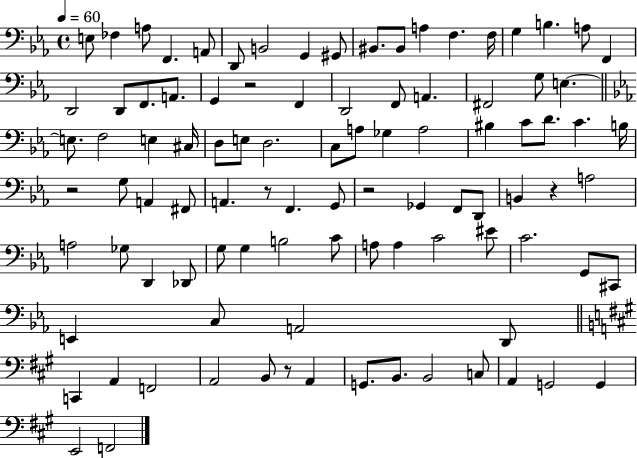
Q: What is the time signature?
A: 4/4